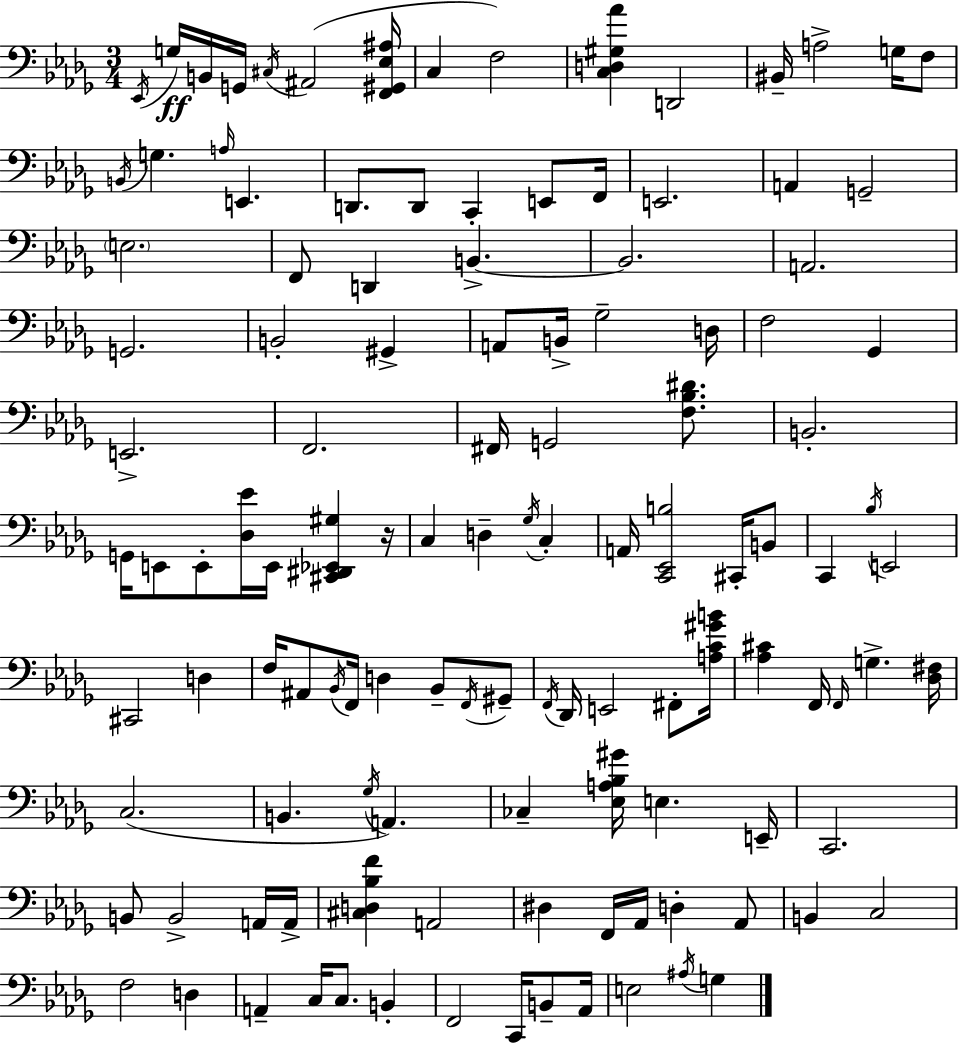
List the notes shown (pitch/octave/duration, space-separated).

{Eb2/s} G3/s B2/s G2/s {C#3/s} A#2/h [F2,G#2,Eb3,A#3]/s C3/q F3/h [C3,D3,G#3,Ab4]/q D2/h B#2/s A3/h G3/s F3/e {B2/s} G3/q. {A3/s} E2/q. D2/e. D2/e C2/q E2/e F2/s E2/h. A2/q G2/h E3/h. F2/e D2/q B2/q. B2/h. A2/h. G2/h. B2/h G#2/q A2/e B2/s Gb3/h D3/s F3/h Gb2/q E2/h. F2/h. F#2/s G2/h [F3,Bb3,D#4]/e. B2/h. G2/s E2/e E2/e [Db3,Eb4]/s E2/s [C#2,D#2,Eb2,G#3]/q R/s C3/q D3/q {Gb3/s} C3/q A2/s [C2,Eb2,B3]/h C#2/s B2/e C2/q {Bb3/s} E2/h C#2/h D3/q F3/s A#2/e {Bb2/s} F2/s D3/q Bb2/e {F2/s} G#2/e {F2/s} Db2/s E2/h F#2/e [A3,C4,G#4,B4]/s [Ab3,C#4]/q F2/s {F2/s} G3/q. [Db3,F#3]/s C3/h. B2/q. {Gb3/s} A2/q. Cb3/q [Eb3,A3,Bb3,G#4]/s E3/q. E2/s C2/h. B2/e B2/h A2/s A2/s [C#3,D3,Bb3,F4]/q A2/h D#3/q F2/s Ab2/s D3/q Ab2/e B2/q C3/h F3/h D3/q A2/q C3/s C3/e. B2/q F2/h C2/s B2/e Ab2/s E3/h {A#3/s} G3/q